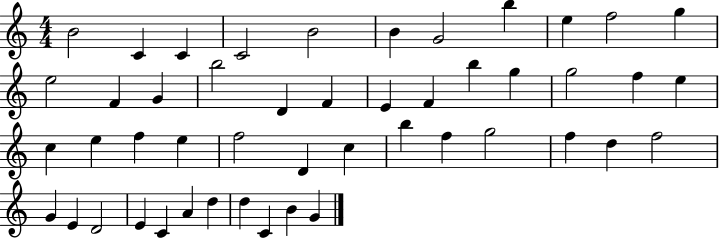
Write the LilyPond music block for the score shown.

{
  \clef treble
  \numericTimeSignature
  \time 4/4
  \key c \major
  b'2 c'4 c'4 | c'2 b'2 | b'4 g'2 b''4 | e''4 f''2 g''4 | \break e''2 f'4 g'4 | b''2 d'4 f'4 | e'4 f'4 b''4 g''4 | g''2 f''4 e''4 | \break c''4 e''4 f''4 e''4 | f''2 d'4 c''4 | b''4 f''4 g''2 | f''4 d''4 f''2 | \break g'4 e'4 d'2 | e'4 c'4 a'4 d''4 | d''4 c'4 b'4 g'4 | \bar "|."
}